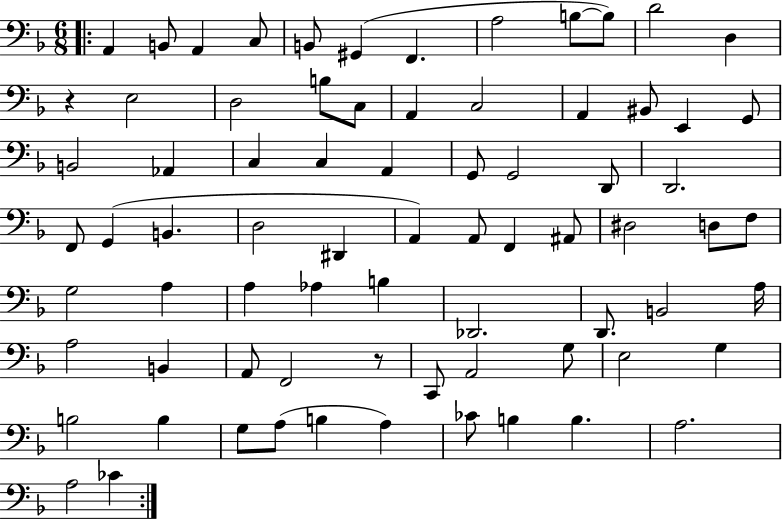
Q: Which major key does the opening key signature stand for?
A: F major